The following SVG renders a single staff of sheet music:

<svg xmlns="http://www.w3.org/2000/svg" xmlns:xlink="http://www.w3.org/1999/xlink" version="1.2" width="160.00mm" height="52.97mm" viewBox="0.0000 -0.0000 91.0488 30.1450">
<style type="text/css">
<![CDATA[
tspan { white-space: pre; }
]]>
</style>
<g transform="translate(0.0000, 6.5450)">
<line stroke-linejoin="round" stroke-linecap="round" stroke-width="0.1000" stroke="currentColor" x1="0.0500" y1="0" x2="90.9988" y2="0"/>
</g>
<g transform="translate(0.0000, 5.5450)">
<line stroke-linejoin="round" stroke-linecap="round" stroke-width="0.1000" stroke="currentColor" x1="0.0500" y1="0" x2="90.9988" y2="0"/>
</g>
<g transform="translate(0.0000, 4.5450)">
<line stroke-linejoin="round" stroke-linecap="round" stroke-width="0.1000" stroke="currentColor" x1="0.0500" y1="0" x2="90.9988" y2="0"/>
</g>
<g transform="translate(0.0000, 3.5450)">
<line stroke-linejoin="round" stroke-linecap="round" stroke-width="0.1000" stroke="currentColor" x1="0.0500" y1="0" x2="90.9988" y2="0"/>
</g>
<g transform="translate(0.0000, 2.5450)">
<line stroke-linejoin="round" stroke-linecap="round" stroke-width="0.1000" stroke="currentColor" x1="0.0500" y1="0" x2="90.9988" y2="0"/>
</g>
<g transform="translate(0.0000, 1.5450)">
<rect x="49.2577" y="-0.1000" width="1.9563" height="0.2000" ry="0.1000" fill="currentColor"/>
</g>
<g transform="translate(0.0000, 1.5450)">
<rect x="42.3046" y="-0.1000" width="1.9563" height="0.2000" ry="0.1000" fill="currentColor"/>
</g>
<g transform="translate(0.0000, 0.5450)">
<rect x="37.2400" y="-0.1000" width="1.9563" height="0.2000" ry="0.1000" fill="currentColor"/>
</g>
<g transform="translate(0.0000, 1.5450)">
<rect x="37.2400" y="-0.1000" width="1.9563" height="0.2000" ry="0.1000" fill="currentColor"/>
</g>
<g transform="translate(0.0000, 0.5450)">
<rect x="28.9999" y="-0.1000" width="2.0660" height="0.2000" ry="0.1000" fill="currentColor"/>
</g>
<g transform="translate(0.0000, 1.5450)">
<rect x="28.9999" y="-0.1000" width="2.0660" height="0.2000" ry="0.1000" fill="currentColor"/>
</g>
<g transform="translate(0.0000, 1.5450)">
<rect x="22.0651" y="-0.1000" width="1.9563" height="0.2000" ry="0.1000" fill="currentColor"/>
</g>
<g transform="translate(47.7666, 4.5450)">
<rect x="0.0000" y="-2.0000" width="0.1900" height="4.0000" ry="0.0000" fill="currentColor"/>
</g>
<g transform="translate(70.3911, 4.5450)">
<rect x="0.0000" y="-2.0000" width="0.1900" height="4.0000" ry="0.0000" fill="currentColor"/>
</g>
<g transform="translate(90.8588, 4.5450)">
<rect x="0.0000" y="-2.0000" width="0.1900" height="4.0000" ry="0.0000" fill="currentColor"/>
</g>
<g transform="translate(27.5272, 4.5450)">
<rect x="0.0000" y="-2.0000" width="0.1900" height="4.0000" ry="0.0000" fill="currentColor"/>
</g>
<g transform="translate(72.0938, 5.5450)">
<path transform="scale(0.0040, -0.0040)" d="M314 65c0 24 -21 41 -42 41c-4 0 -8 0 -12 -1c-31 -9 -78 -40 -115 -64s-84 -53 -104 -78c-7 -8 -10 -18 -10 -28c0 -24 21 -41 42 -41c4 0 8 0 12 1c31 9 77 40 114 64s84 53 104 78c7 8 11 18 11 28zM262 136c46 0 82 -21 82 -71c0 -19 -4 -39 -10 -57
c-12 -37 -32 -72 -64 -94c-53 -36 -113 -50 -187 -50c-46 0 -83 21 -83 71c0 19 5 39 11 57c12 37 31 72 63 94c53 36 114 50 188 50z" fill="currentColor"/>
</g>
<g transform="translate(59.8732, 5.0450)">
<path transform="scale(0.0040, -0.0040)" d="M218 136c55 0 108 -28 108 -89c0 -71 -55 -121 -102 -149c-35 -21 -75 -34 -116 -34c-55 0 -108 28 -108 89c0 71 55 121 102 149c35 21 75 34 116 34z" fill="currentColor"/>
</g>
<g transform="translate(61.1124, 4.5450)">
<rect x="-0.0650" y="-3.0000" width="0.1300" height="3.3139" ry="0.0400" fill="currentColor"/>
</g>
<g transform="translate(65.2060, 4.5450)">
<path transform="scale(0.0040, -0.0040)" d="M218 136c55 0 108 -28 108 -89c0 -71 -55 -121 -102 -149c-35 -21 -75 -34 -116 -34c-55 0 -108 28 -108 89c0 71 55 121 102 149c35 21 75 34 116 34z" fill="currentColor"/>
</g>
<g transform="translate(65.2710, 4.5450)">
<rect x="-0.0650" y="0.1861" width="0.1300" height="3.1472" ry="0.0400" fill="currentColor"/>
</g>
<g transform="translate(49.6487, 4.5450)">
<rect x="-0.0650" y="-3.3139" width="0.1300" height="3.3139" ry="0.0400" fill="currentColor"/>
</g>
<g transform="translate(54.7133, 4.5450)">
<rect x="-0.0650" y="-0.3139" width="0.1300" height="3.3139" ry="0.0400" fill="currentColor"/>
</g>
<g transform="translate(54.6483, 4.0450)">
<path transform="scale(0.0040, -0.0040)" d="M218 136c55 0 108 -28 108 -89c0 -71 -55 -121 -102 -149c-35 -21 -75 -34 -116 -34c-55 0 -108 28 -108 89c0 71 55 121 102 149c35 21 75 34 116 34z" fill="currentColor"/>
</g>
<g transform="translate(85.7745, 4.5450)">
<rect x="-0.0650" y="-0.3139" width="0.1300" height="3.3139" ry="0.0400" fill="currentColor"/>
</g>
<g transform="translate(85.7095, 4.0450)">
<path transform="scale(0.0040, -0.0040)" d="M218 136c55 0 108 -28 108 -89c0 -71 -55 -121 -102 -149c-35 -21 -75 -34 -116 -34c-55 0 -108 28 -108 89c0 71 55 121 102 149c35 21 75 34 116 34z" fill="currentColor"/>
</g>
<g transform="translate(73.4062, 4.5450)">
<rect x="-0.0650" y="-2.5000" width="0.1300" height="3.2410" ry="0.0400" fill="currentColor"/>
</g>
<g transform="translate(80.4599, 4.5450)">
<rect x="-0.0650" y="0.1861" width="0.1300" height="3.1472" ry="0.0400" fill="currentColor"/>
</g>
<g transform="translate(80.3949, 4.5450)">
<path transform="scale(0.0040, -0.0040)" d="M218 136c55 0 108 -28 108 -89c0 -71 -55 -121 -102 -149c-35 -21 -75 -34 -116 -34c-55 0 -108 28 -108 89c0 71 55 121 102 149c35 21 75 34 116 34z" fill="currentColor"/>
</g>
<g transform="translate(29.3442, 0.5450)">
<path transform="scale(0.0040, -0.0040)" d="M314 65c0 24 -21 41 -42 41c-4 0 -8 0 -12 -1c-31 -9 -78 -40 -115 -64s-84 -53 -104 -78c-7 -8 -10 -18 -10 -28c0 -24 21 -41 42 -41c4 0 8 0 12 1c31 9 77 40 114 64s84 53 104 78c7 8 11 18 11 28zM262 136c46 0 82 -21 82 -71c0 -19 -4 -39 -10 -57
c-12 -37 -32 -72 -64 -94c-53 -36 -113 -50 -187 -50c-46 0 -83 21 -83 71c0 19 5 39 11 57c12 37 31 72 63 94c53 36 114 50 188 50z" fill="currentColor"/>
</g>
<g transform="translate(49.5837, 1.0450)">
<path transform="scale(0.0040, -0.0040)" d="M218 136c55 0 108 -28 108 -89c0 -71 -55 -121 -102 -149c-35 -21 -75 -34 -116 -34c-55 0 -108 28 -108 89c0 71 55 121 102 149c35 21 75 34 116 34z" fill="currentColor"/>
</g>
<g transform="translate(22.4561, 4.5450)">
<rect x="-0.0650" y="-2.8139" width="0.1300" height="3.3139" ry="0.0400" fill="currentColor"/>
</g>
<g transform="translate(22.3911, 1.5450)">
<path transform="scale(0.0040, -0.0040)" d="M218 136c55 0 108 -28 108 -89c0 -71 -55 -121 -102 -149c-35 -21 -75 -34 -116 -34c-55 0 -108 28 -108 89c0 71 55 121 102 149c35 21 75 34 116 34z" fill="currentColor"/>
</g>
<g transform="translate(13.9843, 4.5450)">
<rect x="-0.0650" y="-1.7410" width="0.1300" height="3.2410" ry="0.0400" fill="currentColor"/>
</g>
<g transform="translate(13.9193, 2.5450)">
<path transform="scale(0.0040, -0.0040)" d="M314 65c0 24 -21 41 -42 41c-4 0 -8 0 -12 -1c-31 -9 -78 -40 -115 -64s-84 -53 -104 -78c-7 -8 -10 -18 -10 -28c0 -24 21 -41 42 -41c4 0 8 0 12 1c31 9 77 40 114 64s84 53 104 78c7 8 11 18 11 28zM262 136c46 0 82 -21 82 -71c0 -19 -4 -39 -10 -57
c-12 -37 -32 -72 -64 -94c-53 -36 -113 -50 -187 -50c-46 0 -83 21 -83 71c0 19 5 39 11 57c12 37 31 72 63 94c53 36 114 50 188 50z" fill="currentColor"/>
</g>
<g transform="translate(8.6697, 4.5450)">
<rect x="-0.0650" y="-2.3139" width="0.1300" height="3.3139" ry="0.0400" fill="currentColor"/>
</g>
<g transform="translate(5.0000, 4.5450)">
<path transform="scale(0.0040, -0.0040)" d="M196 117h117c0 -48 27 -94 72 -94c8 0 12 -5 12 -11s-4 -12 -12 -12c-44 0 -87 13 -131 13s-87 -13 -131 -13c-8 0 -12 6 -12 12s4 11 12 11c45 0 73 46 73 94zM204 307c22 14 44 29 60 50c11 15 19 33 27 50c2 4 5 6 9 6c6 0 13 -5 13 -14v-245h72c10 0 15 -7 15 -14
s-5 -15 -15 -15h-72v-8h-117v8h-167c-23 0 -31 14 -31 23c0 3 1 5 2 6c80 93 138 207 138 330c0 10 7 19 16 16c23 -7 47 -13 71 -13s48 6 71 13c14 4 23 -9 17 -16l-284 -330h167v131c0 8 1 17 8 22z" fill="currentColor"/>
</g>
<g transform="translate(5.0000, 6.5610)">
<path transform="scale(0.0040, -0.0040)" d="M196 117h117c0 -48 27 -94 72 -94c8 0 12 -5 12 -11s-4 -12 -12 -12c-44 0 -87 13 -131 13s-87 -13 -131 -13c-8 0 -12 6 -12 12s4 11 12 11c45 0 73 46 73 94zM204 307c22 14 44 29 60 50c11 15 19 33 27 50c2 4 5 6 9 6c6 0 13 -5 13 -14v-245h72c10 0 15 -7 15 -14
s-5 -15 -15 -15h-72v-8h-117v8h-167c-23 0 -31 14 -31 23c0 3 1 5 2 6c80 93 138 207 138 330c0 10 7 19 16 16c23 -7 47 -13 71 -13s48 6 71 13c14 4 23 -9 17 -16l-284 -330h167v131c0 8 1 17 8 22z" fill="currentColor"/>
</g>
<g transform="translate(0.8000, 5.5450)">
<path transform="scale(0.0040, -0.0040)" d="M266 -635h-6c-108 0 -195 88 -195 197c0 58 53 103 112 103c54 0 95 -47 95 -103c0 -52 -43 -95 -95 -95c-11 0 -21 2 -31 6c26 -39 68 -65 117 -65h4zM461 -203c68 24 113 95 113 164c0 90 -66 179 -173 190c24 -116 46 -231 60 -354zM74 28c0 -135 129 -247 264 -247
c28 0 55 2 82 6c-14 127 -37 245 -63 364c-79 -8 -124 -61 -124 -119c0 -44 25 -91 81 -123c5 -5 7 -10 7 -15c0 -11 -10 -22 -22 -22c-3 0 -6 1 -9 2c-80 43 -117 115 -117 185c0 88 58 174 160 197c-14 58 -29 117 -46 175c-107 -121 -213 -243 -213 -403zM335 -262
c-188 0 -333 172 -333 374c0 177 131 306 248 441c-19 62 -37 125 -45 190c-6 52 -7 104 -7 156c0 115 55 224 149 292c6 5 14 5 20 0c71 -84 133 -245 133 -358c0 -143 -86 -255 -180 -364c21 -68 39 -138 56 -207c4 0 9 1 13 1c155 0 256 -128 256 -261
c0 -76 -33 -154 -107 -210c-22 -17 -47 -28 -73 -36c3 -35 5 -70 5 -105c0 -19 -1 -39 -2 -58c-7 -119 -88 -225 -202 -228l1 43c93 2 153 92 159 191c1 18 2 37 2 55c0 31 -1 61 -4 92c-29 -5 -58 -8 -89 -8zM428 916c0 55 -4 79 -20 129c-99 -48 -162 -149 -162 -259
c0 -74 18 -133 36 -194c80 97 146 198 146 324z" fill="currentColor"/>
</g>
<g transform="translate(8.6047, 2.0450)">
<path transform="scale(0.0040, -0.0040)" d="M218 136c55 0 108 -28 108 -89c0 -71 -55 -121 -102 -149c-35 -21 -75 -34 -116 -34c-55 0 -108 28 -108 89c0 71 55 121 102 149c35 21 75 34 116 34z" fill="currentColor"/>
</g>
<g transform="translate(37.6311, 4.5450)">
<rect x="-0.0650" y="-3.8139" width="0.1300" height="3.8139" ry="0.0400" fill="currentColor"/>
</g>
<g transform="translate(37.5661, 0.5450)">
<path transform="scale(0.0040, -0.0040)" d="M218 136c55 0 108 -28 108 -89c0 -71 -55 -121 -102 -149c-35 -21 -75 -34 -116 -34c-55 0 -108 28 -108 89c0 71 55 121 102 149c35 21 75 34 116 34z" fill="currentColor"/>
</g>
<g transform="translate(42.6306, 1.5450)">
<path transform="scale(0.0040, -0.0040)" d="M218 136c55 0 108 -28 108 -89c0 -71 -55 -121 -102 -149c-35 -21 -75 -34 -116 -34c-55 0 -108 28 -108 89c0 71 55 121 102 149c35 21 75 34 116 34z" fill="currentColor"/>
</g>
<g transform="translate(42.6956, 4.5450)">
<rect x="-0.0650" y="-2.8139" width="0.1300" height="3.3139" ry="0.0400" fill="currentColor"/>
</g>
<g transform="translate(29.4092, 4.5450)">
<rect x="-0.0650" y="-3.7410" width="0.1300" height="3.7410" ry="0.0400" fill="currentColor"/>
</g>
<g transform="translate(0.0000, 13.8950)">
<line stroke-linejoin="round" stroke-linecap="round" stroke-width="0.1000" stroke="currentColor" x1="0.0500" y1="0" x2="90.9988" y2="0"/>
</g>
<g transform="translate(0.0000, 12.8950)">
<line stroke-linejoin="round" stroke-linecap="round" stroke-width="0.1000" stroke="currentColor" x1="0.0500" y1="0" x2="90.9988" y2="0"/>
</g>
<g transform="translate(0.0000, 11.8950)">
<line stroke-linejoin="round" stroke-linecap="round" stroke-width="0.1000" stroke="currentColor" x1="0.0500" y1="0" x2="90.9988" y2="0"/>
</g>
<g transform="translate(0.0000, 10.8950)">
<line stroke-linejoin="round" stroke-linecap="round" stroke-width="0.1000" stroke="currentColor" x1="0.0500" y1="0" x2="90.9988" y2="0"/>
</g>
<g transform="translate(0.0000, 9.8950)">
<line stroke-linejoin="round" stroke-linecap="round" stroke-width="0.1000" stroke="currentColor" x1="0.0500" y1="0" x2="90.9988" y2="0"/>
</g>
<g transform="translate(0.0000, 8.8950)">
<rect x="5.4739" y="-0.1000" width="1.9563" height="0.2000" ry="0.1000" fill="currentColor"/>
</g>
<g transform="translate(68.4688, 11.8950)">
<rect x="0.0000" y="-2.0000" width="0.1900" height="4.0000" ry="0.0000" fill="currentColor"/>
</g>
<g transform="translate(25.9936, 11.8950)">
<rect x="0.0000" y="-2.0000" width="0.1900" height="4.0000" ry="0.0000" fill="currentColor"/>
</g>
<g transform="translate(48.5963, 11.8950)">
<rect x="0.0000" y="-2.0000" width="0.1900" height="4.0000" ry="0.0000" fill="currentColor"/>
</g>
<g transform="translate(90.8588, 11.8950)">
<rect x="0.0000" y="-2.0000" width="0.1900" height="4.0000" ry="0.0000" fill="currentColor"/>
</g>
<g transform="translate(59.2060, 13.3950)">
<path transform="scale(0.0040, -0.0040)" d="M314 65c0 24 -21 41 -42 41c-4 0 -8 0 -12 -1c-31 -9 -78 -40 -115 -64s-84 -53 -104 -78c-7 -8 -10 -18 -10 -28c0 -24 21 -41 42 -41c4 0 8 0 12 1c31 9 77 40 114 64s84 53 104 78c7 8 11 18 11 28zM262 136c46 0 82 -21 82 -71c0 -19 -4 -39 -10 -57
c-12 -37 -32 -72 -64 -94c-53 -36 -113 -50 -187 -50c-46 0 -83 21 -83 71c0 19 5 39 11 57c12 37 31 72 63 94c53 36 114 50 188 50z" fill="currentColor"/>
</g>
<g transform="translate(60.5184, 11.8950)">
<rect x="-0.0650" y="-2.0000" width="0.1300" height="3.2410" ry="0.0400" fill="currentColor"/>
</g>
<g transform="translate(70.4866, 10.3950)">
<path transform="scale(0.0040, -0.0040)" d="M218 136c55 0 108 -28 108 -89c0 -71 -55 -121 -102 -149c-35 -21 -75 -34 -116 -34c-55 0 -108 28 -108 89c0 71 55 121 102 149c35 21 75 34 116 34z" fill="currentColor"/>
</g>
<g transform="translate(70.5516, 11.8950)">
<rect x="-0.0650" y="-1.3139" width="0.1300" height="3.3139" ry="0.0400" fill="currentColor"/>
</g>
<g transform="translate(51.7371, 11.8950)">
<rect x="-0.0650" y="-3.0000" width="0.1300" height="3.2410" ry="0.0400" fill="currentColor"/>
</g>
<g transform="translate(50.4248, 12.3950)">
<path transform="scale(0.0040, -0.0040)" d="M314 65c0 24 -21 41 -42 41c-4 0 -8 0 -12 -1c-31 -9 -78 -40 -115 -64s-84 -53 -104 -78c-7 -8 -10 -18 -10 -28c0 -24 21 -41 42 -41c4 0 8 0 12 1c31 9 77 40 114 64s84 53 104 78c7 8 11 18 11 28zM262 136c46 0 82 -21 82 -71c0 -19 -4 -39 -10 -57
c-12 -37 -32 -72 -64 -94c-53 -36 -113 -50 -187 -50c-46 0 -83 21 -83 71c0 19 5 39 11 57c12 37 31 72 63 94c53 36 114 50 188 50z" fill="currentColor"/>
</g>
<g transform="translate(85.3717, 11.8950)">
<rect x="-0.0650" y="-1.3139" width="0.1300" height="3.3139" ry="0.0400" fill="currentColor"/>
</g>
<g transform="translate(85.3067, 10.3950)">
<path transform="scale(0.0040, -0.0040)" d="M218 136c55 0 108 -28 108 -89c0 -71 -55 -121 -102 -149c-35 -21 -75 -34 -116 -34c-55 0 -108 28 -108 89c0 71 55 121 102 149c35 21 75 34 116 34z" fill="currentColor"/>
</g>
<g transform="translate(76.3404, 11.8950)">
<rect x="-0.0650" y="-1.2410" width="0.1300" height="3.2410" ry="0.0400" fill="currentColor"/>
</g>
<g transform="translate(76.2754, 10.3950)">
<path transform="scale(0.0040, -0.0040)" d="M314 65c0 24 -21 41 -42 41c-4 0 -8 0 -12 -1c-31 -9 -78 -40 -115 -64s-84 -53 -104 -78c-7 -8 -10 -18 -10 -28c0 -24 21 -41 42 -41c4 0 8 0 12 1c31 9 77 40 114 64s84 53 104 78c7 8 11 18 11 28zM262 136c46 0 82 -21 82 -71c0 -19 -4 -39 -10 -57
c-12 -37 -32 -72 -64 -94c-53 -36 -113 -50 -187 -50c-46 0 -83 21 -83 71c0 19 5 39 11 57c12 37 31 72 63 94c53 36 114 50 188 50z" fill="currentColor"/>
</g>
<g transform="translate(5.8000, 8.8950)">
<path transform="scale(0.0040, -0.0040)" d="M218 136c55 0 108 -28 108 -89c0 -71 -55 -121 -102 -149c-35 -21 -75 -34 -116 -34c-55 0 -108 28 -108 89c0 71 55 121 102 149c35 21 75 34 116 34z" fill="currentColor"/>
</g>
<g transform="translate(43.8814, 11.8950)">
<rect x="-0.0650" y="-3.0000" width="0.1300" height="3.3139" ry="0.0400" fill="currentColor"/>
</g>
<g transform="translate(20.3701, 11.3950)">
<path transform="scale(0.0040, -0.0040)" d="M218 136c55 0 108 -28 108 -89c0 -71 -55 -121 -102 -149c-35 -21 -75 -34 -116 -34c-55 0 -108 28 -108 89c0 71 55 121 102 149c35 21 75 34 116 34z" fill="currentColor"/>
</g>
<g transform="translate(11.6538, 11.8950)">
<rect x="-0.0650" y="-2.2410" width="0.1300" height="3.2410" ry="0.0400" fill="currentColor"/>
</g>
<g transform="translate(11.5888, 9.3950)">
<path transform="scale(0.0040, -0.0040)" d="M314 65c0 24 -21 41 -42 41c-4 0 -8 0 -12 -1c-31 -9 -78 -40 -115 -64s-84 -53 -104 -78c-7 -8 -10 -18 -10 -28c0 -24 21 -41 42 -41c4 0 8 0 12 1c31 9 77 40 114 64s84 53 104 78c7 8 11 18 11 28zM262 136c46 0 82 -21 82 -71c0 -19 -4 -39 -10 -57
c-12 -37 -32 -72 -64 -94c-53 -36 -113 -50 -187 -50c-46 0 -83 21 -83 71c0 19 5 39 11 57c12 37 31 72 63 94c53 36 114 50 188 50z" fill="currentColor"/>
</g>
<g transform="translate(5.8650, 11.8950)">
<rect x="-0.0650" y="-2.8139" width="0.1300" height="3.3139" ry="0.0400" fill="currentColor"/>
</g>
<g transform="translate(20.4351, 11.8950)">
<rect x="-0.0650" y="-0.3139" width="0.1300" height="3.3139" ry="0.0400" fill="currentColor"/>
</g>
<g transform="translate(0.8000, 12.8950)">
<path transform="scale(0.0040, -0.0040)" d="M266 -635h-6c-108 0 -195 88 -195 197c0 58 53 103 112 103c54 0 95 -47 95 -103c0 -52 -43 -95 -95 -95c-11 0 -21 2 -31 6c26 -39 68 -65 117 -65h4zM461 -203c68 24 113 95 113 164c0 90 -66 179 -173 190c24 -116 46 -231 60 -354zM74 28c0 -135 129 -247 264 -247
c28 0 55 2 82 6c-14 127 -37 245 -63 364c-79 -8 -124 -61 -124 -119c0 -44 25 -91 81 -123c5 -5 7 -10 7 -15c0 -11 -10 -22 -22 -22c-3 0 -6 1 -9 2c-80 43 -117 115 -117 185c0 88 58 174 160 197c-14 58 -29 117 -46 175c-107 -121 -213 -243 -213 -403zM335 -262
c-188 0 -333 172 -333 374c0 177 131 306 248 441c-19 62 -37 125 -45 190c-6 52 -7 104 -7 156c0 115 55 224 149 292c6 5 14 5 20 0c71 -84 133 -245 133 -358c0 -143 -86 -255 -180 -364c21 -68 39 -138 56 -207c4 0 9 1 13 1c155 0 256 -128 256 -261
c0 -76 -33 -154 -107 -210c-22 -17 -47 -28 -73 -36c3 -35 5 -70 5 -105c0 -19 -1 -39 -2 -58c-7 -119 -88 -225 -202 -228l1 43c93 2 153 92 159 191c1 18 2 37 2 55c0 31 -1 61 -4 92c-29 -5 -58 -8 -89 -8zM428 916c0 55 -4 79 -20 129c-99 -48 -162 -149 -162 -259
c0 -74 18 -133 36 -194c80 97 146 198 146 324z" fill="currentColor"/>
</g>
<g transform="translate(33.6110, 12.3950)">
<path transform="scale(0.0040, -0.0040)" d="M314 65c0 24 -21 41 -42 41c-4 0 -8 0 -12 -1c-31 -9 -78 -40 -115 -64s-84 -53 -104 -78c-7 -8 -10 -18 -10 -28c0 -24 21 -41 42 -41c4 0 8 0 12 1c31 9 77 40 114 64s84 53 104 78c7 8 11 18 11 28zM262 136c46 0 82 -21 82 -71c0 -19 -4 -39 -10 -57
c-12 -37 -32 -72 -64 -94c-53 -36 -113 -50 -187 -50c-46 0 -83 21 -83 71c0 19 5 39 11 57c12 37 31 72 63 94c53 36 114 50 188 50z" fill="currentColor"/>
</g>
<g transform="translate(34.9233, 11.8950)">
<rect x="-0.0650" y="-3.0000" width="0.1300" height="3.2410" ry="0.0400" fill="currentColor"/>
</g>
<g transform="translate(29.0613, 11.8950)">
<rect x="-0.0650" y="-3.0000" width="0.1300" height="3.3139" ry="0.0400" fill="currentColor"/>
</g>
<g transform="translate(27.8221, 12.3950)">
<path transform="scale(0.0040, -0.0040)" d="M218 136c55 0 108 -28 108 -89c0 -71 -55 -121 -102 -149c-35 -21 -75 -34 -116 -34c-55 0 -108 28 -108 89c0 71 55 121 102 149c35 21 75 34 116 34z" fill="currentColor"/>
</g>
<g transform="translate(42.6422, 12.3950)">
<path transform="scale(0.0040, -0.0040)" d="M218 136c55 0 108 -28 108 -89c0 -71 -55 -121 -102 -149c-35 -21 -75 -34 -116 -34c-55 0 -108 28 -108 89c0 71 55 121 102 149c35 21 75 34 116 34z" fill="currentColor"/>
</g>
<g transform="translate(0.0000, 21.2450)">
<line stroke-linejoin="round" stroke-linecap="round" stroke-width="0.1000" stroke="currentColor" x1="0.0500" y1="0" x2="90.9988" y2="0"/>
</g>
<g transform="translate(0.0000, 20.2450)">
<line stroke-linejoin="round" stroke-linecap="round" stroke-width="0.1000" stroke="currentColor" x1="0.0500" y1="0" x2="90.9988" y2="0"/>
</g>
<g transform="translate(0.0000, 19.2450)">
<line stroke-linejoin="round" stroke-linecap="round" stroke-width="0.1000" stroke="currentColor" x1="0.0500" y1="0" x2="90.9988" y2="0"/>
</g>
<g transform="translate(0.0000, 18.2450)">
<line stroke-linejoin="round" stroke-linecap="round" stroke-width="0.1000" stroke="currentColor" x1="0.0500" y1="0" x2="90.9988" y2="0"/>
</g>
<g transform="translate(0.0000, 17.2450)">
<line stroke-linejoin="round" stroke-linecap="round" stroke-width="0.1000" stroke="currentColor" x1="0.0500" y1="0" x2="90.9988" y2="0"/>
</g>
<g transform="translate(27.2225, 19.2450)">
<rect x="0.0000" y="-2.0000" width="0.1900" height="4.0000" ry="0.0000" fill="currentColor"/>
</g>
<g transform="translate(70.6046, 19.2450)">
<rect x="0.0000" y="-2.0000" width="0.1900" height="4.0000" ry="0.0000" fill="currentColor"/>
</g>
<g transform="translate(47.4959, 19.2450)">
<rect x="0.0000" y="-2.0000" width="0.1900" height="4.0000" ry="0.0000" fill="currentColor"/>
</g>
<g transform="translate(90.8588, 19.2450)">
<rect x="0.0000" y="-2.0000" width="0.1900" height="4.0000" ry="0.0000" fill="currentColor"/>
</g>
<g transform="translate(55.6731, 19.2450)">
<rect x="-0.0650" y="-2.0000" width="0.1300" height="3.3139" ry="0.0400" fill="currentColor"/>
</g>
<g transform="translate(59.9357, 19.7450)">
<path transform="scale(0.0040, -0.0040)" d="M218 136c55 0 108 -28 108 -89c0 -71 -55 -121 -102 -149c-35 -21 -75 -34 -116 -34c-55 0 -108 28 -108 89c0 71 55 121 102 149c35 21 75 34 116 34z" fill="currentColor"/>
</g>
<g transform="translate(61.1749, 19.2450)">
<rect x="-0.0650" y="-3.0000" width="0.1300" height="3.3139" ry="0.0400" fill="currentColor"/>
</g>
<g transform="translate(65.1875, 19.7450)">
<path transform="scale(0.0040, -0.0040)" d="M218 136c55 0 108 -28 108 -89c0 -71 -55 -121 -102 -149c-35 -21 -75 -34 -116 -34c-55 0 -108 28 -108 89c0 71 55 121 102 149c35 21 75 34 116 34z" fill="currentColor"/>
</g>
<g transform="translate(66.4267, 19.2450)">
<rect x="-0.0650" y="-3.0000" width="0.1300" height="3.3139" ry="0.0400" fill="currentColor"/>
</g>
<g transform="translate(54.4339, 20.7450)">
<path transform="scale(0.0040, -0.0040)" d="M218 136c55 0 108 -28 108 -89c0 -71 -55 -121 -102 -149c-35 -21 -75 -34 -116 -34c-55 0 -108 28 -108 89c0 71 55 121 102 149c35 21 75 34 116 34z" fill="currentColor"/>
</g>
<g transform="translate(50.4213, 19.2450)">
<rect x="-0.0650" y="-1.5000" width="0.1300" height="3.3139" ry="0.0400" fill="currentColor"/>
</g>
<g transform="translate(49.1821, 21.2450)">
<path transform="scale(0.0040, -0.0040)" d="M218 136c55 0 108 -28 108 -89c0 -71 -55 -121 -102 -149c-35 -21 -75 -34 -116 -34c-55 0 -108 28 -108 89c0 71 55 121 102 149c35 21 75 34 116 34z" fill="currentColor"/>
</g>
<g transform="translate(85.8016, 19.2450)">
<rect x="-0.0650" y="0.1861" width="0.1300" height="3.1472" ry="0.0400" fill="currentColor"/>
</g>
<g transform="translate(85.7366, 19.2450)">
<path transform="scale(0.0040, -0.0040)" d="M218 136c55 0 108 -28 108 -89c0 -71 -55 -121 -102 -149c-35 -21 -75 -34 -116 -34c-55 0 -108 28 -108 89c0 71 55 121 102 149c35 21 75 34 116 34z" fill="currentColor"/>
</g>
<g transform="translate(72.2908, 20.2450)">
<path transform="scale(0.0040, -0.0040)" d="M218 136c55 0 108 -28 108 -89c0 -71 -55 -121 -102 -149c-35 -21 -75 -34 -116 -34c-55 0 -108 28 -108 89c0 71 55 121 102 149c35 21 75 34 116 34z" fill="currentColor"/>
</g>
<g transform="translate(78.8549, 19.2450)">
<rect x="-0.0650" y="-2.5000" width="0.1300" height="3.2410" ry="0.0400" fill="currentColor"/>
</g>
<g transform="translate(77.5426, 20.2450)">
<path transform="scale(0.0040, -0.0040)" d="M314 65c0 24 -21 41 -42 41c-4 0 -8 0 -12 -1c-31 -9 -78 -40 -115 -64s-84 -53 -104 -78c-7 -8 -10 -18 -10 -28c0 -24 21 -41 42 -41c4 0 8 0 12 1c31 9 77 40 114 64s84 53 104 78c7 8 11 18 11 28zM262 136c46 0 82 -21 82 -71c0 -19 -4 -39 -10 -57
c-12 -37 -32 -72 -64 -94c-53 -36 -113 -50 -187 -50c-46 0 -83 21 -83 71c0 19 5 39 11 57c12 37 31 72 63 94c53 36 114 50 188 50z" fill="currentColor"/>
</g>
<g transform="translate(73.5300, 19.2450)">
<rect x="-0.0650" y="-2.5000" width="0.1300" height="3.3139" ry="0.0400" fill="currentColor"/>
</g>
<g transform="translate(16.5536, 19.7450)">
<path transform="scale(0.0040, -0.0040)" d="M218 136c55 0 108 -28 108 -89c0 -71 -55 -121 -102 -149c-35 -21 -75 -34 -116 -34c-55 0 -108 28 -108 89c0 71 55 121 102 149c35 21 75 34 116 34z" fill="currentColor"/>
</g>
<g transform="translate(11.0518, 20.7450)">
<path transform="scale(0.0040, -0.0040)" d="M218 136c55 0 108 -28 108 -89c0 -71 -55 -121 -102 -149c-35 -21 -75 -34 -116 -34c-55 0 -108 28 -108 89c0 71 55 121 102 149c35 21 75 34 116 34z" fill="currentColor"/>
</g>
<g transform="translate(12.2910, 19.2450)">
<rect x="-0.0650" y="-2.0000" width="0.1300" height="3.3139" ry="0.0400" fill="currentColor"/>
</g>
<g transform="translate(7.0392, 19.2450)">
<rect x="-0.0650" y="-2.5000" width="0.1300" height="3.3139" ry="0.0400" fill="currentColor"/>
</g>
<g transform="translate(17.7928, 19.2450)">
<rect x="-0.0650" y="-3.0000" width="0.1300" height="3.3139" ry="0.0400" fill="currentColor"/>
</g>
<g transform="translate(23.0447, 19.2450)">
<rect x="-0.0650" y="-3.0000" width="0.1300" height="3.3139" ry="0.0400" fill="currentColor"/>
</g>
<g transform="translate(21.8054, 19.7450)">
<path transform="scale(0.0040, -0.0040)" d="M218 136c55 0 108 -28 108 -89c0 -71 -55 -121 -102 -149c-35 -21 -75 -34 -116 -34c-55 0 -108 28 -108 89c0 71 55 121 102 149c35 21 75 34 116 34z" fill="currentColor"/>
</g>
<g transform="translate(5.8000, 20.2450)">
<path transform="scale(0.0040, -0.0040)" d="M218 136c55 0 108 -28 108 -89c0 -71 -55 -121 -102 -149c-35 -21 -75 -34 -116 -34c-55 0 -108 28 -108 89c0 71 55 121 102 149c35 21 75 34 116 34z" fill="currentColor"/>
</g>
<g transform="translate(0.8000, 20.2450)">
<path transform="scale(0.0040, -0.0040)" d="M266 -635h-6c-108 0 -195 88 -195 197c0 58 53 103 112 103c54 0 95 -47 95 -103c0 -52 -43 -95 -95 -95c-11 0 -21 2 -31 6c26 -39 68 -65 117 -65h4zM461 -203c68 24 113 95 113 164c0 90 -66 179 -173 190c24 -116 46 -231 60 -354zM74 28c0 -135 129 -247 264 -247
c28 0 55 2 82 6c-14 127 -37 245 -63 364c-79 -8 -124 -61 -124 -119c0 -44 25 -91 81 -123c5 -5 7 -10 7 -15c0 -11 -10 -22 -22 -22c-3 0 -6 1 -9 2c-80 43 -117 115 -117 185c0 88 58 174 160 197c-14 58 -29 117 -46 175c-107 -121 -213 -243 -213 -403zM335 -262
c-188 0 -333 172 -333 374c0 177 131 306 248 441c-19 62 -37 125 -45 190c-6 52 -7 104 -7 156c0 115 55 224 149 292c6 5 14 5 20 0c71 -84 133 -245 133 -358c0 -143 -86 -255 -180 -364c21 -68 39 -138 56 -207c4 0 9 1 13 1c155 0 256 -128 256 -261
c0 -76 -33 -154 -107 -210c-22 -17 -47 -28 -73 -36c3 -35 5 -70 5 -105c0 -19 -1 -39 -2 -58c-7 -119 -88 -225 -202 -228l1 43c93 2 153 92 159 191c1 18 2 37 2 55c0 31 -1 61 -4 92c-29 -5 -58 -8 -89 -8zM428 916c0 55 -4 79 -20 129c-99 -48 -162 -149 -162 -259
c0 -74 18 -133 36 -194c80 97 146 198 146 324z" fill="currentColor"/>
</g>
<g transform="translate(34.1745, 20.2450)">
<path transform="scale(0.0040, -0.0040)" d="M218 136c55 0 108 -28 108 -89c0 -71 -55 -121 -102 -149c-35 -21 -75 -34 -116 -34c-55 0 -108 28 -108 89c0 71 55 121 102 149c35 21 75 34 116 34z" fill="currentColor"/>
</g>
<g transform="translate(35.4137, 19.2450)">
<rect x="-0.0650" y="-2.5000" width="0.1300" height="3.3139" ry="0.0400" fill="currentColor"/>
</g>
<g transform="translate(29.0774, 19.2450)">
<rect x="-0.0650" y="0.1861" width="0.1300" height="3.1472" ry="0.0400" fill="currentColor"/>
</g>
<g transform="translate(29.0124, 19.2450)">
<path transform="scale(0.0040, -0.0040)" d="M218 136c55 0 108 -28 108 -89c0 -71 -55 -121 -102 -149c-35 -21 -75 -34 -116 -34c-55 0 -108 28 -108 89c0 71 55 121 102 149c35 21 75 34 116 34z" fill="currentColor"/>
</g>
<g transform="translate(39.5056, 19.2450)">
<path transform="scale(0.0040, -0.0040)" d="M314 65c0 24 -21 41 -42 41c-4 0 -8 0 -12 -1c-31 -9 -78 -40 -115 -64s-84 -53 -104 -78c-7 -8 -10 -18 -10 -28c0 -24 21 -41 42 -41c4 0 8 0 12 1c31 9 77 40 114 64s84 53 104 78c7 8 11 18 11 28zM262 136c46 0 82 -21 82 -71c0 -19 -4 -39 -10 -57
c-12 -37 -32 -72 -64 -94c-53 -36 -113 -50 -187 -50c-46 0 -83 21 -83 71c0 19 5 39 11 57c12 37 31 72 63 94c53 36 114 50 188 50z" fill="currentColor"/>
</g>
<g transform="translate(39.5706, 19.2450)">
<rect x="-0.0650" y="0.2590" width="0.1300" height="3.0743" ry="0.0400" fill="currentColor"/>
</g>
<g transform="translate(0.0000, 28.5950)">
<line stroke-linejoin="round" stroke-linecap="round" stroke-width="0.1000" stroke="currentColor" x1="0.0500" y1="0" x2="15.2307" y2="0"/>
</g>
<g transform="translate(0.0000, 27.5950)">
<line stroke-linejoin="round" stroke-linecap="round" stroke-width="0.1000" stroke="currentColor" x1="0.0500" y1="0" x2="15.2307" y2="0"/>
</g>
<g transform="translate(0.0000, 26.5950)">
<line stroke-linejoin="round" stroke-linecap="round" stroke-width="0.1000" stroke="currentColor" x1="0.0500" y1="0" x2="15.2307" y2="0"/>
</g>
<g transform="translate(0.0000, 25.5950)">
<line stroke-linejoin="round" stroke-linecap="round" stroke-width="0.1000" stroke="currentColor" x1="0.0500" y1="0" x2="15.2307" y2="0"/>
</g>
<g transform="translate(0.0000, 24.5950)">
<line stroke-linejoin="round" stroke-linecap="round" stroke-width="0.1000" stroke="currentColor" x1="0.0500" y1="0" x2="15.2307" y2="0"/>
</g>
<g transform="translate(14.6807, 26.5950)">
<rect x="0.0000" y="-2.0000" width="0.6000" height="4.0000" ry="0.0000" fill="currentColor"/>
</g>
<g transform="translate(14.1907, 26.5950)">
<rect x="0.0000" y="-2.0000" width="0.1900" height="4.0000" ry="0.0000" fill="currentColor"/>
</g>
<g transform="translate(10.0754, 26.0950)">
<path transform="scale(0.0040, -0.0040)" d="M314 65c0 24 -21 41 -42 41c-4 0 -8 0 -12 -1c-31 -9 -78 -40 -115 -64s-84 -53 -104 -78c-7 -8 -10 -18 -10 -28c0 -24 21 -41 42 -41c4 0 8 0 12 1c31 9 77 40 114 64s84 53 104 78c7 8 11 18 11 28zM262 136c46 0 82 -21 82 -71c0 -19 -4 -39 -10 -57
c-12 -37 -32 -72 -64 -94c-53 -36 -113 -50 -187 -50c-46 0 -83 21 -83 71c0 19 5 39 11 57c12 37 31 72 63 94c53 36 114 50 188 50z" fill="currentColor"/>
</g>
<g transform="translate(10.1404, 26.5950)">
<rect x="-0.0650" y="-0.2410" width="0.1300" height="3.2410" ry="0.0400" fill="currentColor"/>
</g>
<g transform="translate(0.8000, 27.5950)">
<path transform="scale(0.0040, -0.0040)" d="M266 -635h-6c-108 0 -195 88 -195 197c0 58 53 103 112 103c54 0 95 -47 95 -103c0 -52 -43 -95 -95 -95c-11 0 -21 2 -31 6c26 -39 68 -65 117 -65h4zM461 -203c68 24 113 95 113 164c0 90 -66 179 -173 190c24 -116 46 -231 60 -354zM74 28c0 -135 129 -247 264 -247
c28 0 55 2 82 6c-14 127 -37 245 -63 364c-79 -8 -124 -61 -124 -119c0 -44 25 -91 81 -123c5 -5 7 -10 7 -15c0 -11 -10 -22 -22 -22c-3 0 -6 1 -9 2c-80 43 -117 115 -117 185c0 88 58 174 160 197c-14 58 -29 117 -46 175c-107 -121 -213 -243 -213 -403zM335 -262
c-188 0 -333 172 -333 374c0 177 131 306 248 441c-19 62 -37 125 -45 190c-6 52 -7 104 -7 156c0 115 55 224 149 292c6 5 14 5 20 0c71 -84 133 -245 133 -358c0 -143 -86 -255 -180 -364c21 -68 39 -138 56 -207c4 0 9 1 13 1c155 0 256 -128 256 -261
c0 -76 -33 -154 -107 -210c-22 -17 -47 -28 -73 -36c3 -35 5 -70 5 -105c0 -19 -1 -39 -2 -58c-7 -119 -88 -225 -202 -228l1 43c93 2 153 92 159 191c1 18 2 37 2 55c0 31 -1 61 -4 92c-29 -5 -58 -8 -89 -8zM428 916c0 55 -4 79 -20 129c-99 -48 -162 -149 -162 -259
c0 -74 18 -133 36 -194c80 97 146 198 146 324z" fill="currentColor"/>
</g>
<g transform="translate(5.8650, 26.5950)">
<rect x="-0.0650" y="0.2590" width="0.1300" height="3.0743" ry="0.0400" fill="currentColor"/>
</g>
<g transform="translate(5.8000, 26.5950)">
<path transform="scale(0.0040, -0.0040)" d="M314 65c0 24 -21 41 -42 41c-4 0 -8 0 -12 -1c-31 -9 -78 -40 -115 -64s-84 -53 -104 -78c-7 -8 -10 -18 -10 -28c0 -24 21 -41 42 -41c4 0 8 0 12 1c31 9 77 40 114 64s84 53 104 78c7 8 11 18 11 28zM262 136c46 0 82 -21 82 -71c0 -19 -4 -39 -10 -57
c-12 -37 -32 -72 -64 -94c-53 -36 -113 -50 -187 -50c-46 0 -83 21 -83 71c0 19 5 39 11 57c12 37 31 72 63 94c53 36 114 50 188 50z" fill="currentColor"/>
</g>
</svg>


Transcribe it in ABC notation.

X:1
T:
M:4/4
L:1/8
K:C
g2 f4 a2 | c'4 c'2 a2 | b2 c2 A2 B2 | G4 B2 c2 |
a2 g4 c2 | A2 A4 A2 | A4 F4 | e2 e4 e2 |
G2 F2 A2 A2 | B2 G2 B4 | E2 F2 A2 A2 | G2 G4 B2 |
B4 c4 |]